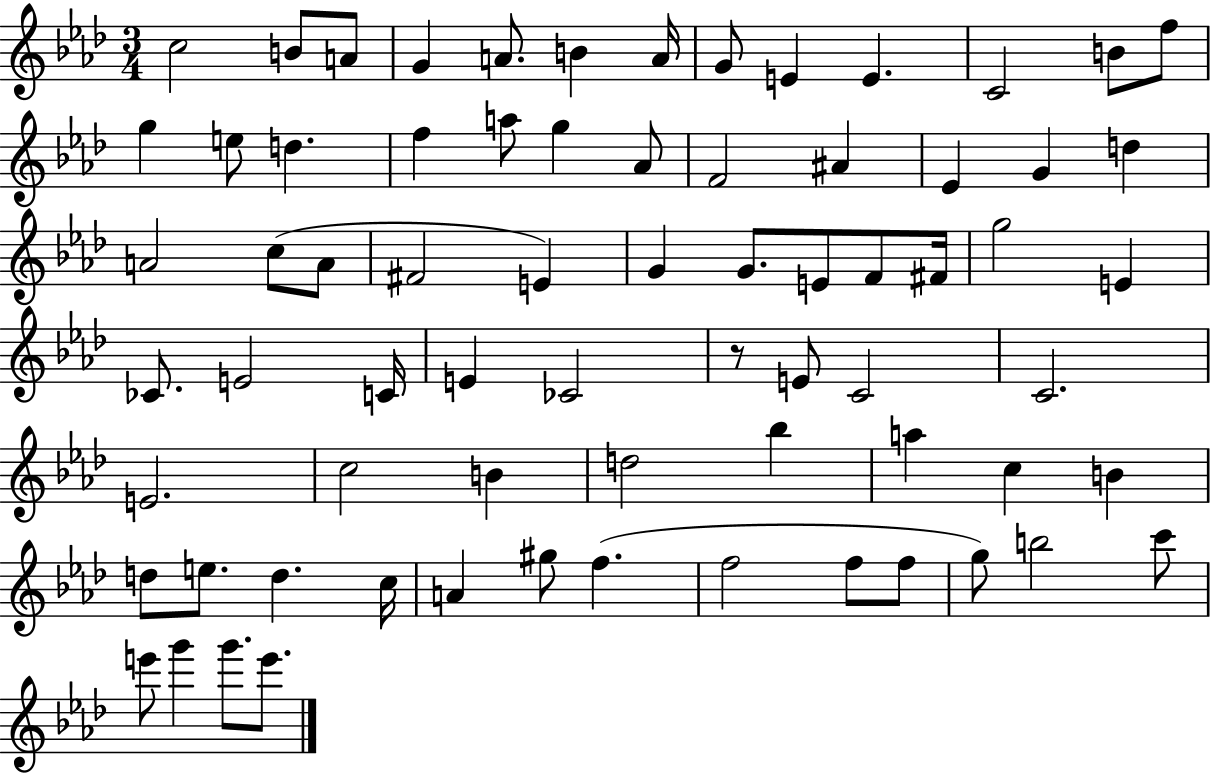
C5/h B4/e A4/e G4/q A4/e. B4/q A4/s G4/e E4/q E4/q. C4/h B4/e F5/e G5/q E5/e D5/q. F5/q A5/e G5/q Ab4/e F4/h A#4/q Eb4/q G4/q D5/q A4/h C5/e A4/e F#4/h E4/q G4/q G4/e. E4/e F4/e F#4/s G5/h E4/q Cb4/e. E4/h C4/s E4/q Cb4/h R/e E4/e C4/h C4/h. E4/h. C5/h B4/q D5/h Bb5/q A5/q C5/q B4/q D5/e E5/e. D5/q. C5/s A4/q G#5/e F5/q. F5/h F5/e F5/e G5/e B5/h C6/e E6/e G6/q G6/e. E6/e.